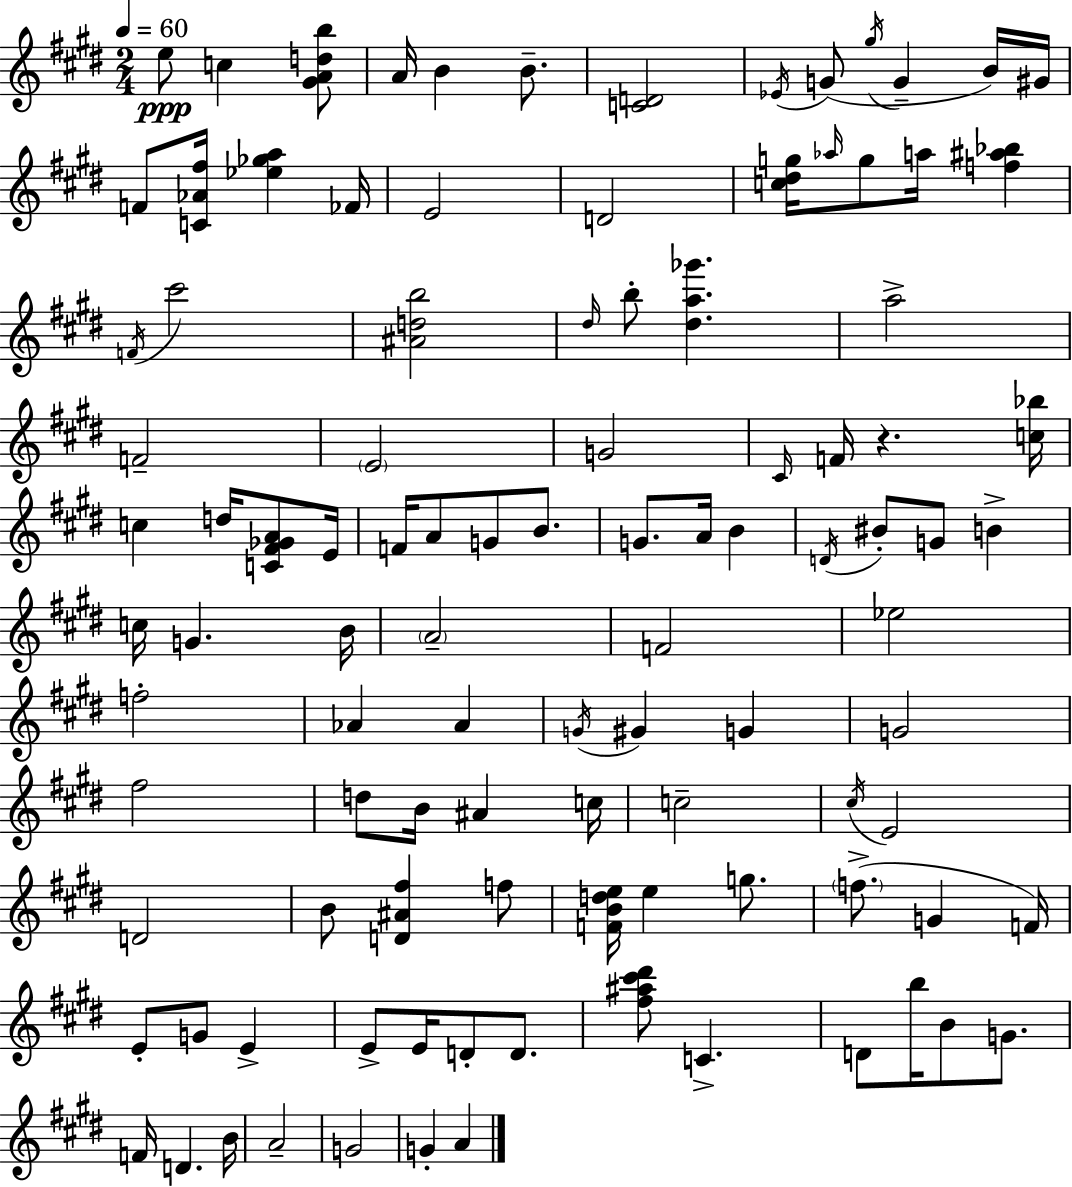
X:1
T:
M:2/4
L:1/8
Q:1/4=60
K:E
!ppp!e =c2 [GA=db] | A/2 B2 !tenuto!B3/2 | [=C=D]4 | {/_E/2} (=G {/^g/2} !tenuto!=G2 B/2) ^G/2 |
=F [=C_A^f]/2 [_e_g=a]2 _F/2 | E4 | =D4 | [=cd=g]/2 {_a/2} =g =a/2 [=f^a_b]2 |
{/=F/2} c'4 | [^A=db]4 | {d/2} .b [da_g']3 | !accent!a4 |
!tenuto!=F4 | E4 | =G4 | {C/2} =F/2 z3 [=c_b]/2 |
=c2 =d/2 [=CF_GA] E/2 | =F/2 A =G B3/2 | =G3/2 A/2 B2 | {/=D/2} .^B =G !accent!=B2 |
=c/2 =G3 B/2 | !tenuto!A4 | =F4 | _e4 |
.=f4 | _A2 _A2 | {/=G/2} ^G2 =G2 | =G4 |
f4 | =d B/2 ^A2 =c/2 | !tenuto!=c4 | {/c/2} E4 |
=D4 | B [=D^Af]2 =f | [=FB=de]/2 e2 =g3/2 | (!accent!=f3/2 =G2 =F/2) |
.E =G !accent!E2 | !accent!E E/2 .=D =D3/2 | [f^ac'd'] !accent!=C3 | =D b/2 B =G3/2 |
=F/2 =D3 B/2 | !tenuto!A4 | =G4 | .=G2 A2 |]